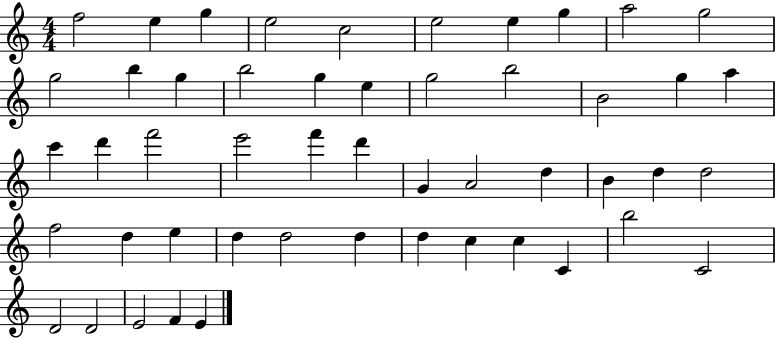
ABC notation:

X:1
T:
M:4/4
L:1/8
K:C
f4 e2 g2 | e4 c4 | e4 e2 g2 | a4 g4 |
g4 b2 g2 | b4 g2 e2 | g4 b4 | B4 g2 a2 |
c'2 d'2 f'4 | e'4 f'2 d'2 | G2 A4 d2 | B2 d2 d4 |
f4 d2 e2 | d2 d4 d2 | d2 c2 c2 C2 | b4 C4 |
D4 D4 | E4 F2 E2 |]